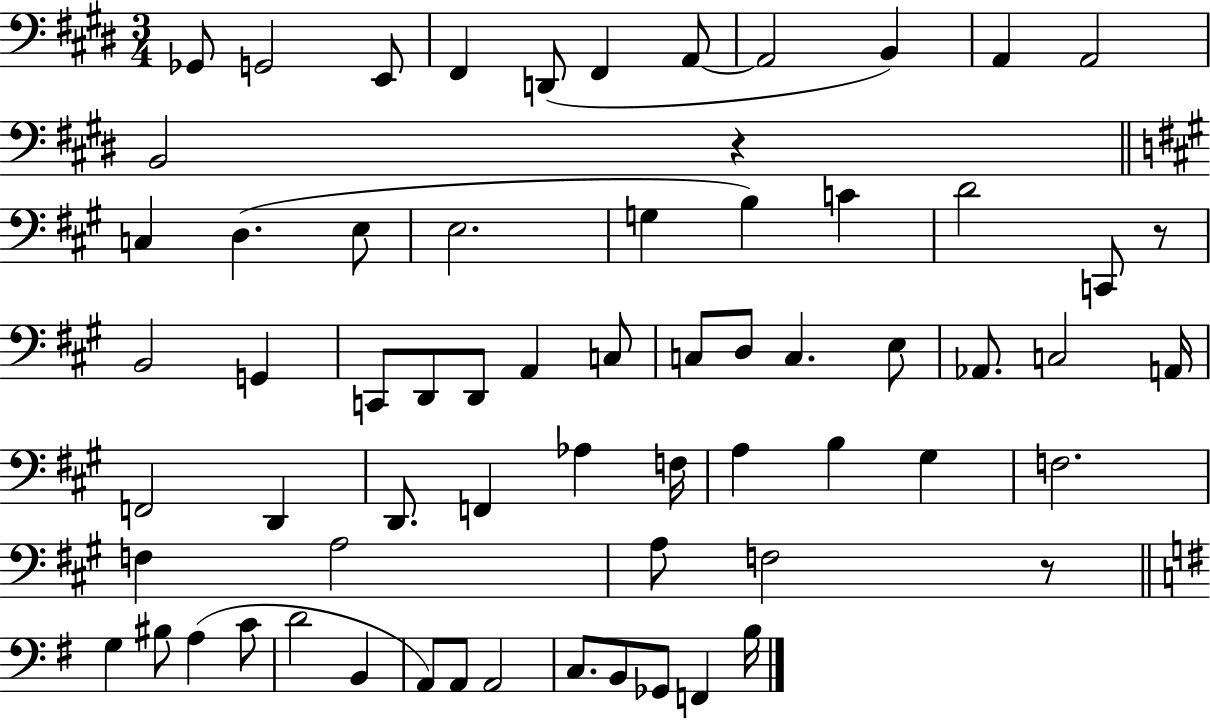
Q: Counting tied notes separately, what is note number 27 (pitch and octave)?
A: A2